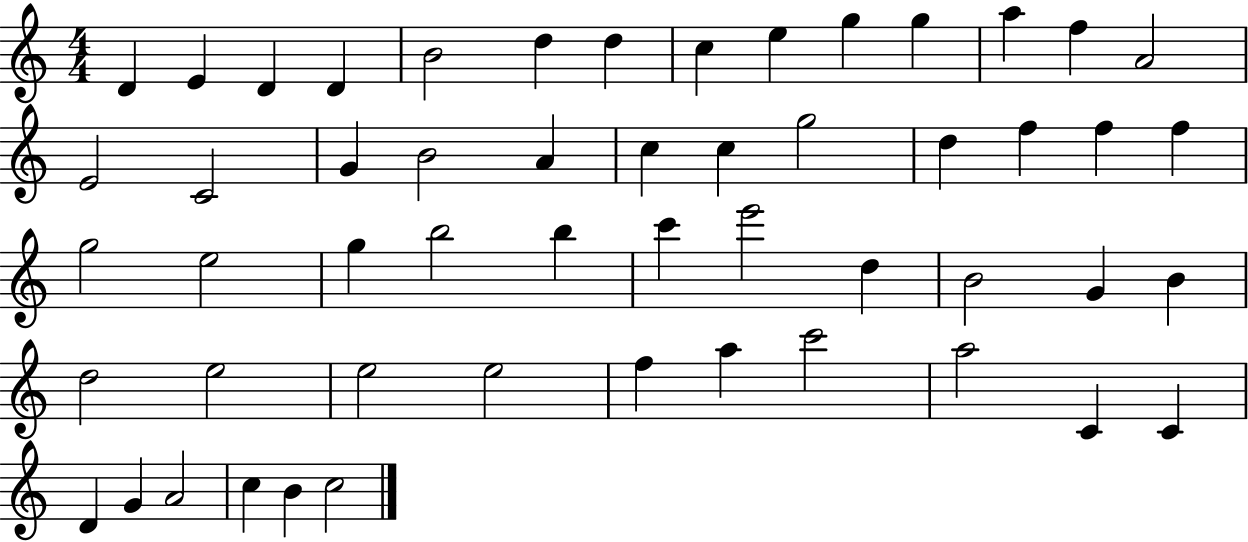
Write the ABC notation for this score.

X:1
T:
M:4/4
L:1/8
K:C
D2 E2 D2 D2 | B4 d2 d2 | c2 e2 g2 g2 | a2 f2 A4 |
E4 C4 | G2 B4 A2 | c2 c2 g4 | d2 f2 f2 f2 |
g4 e4 | g2 b4 b2 | c'2 e'4 d2 | B4 G2 B2 |
d4 e4 | e4 e4 | f2 a2 c'4 | a4 C2 C2 |
D2 G2 A4 | c2 B2 c4 |]